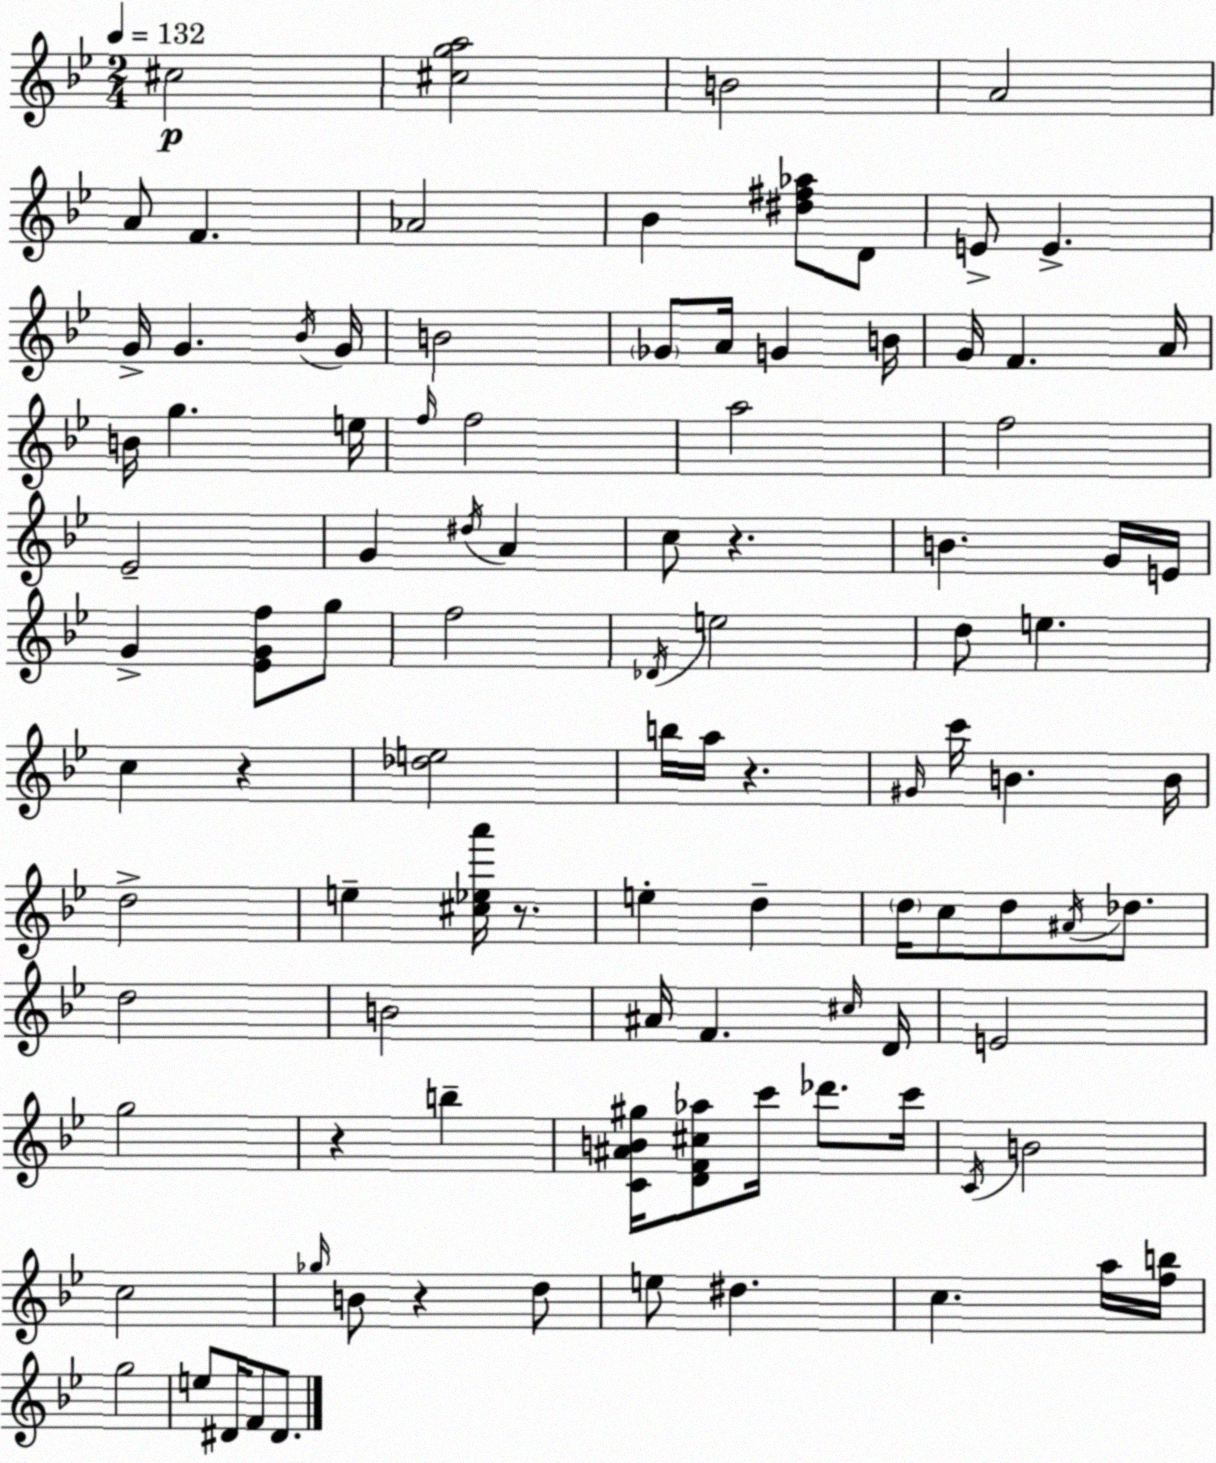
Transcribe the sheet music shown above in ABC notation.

X:1
T:
M:2/4
L:1/8
Q:1/4=132
K:Bb
!p!^c4 | [^cga]4 | =B4 | A4 |
A F3 | _A4 | B2 [^d^f_a] =D | !accent!=E !accent!=E3 |
!accent!G/2 G3 {/B/2} G/2 | =B4 | _G A/2 =G2 =B/2 | G/2 F3 A/2 |
=B/2 g3 =e/2 | {f/2} f4 | a4 | f4 |
!tenuto!E4 | G2 {/^d/2} A2 | c z3 | =B3 G/2 =E/2 |
!accent!G2 [EGf] g | f4 | {/_D/2} =e4 | d =e3 |
c2 z2 | [_d=e]4 | =b/2 a/2 z3 | {^G/2} c'/2 =B3 =B/2 |
!accent!d4 | !tenuto!=e2 [^c_ea']/2 z3/2 | .=e2 !tenuto!d2 | d/2 c d {/^A/2} _d3/2 |
d4 | =B4 | ^A/2 F3 {^c/2} D/2 | =E4 |
g4 | z2 !tenuto!=b2 | [C^A=B^g]/2 [DF^c_a] =c'/2 _d'3/2 =c'/2 | {/C/2} =B4 |
c4 | {_g/2} =B z2 d | =e ^d3 | c3 a/2 [f=b]/2 |
g4 | =e ^D/2 F ^D3/2 |]